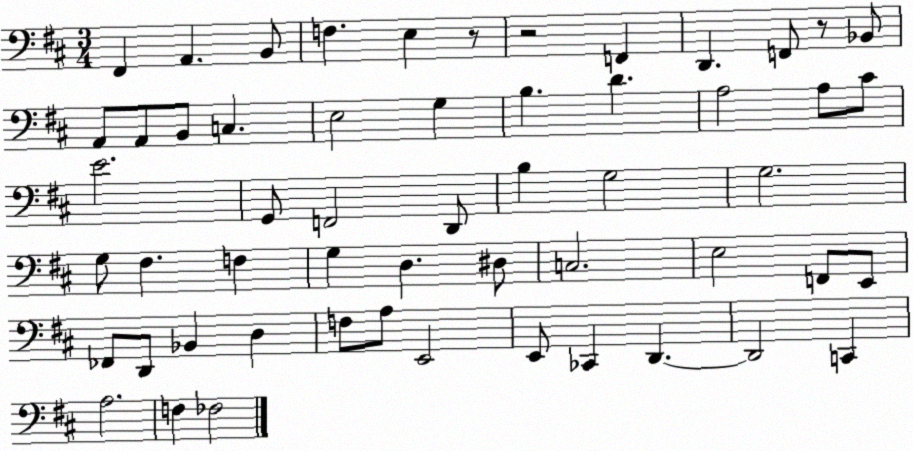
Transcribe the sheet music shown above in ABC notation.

X:1
T:
M:3/4
L:1/8
K:D clef=bass
F,,2 A,,3 B,, | =F,3 E,2 z | z4 =F,,2 | D,,3 =F,, z _B,, |
A,, A,, B,, =C,3 | E,4 G,2 | B,3 D3 | A,4 A, C |
E6 | G,, =F,,4 D,, | B,2 G,4 | G,6 |
G, F,3 =F,2 | G,2 D,3 ^D, | =C,6 | E,4 =F,, E,, |
_F,, D,, _B,,2 D,2 | =F, A, E,,4 | E,, _C,,2 D,,3- | D,,4 =C,,2 |
A,6 | =F,2 _F,4 |]